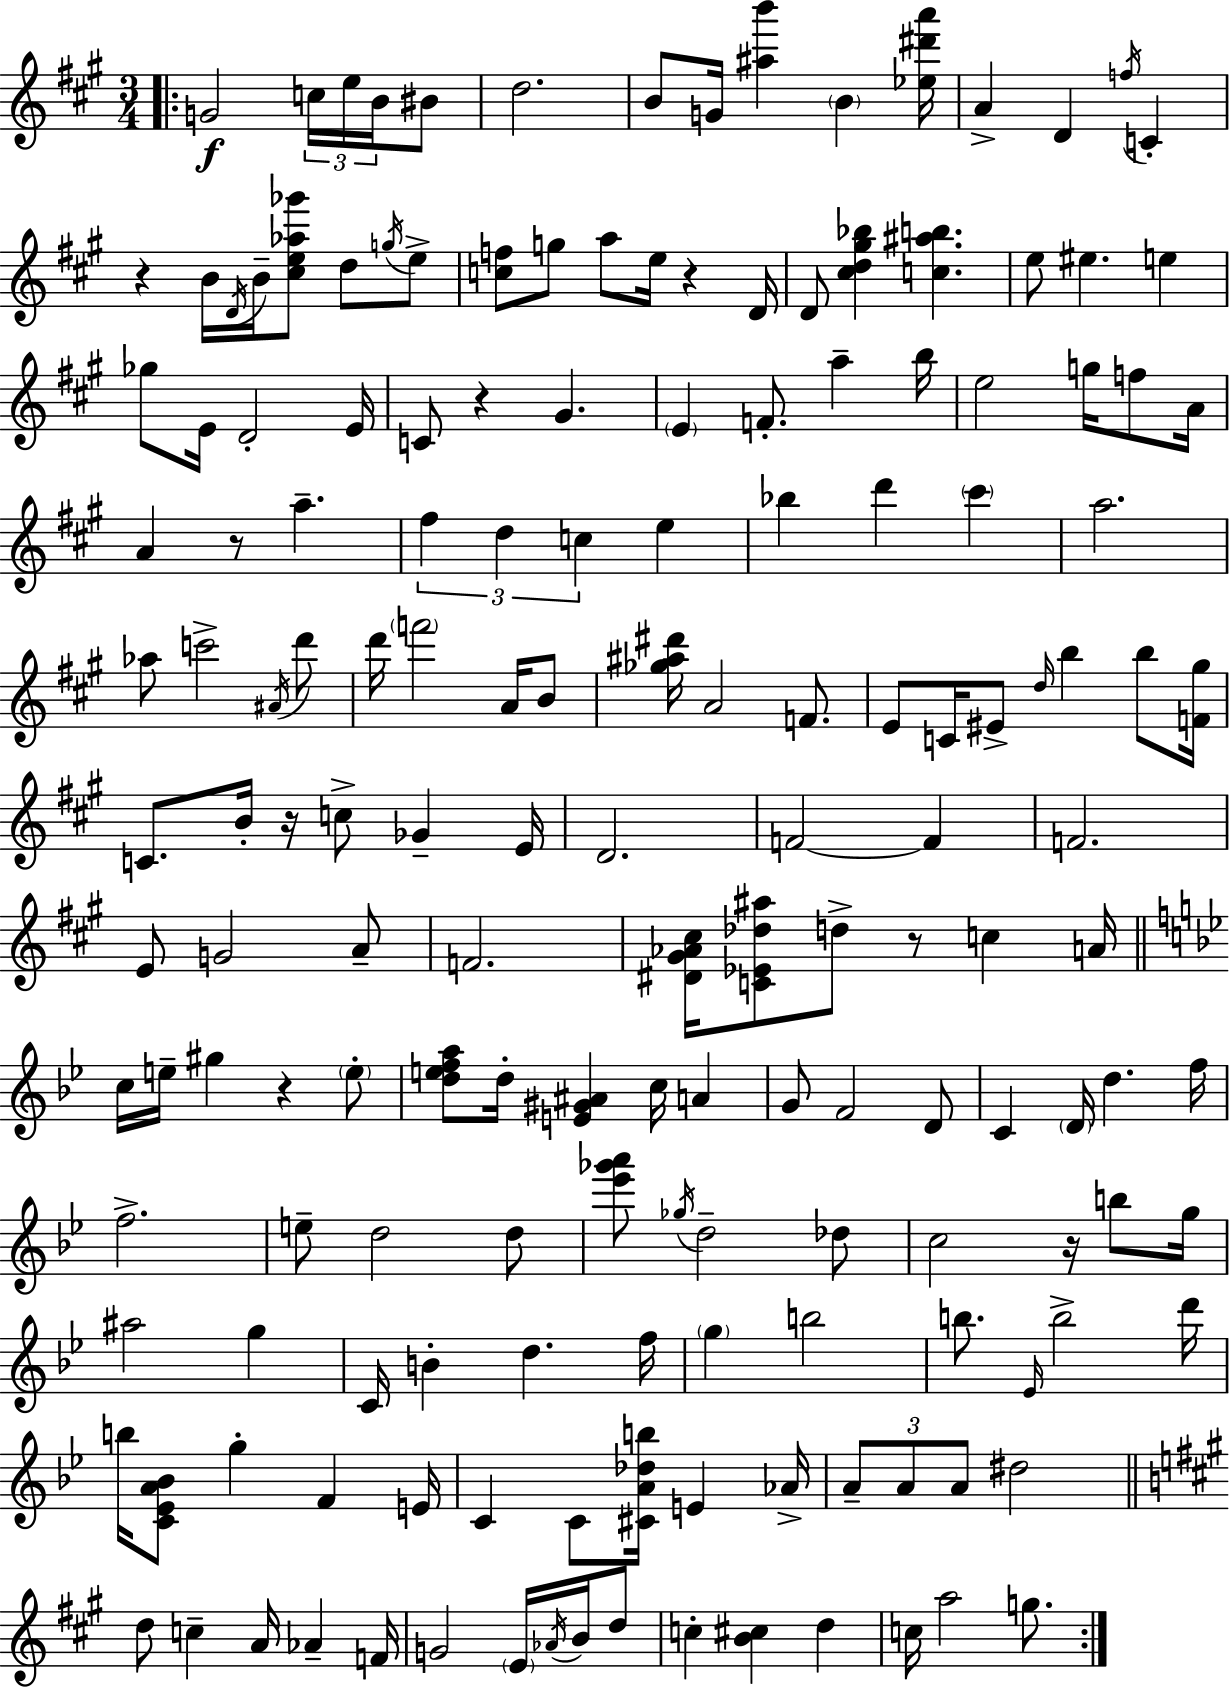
{
  \clef treble
  \numericTimeSignature
  \time 3/4
  \key a \major
  \repeat volta 2 { \bar ".|:" g'2\f \tuplet 3/2 { c''16 e''16 b'16 } bis'8 | d''2. | b'8 g'16 <ais'' b'''>4 \parenthesize b'4 <ees'' dis''' a'''>16 | a'4-> d'4 \acciaccatura { f''16 } c'4-. | \break r4 b'16 \acciaccatura { d'16 } b'16-- <cis'' e'' aes'' ges'''>8 d''8 \acciaccatura { g''16 } e''8-> | <c'' f''>8 g''8 a''8 e''16 r4 d'16 | d'8 <cis'' d'' gis'' bes''>4 <c'' ais'' b''>4. | e''8 eis''4. e''4 | \break ges''8 e'16 d'2-. e'16 | c'8 r4 gis'4. | \parenthesize e'4 f'8.-. a''4-- b''16 | e''2 g''16 f''8 a'16 | \break a'4 r8 a''4.-- | \tuplet 3/2 { fis''4 d''4 c''4 } e''4 | bes''4 d'''4 \parenthesize cis'''4 | a''2. | \break aes''8 c'''2-> \acciaccatura { ais'16 } d'''8 | d'''16 \parenthesize f'''2 a'16 b'8 | <ges'' ais'' dis'''>16 a'2 f'8. | e'8 c'16 eis'8-> \grace { d''16 } b''4 b''8 <f' gis''>16 | \break c'8. b'16-. r16 c''8-> ges'4-- e'16 | d'2. | f'2~ f'4 | f'2. | \break e'8 g'2 a'8-- | f'2. | <dis' gis' aes' cis''>16 <c' ees' des'' ais''>8 d''8-> r8 c''4 a'16 | \bar "||" \break \key g \minor c''16 e''16-- gis''4 r4 \parenthesize e''8-. | <d'' e'' f'' a''>8 d''16-. <e' gis' ais'>4 c''16 a'4 | g'8 f'2 d'8 | c'4 \parenthesize d'16 d''4. f''16 | \break f''2.-> | e''8-- d''2 d''8 | <ees''' ges''' a'''>8 \acciaccatura { ges''16 } d''2-- des''8 | c''2 r16 b''8 g''16 | \break ais''2 g''4 | c'16 b'4-. d''4. f''16 | \parenthesize g''4 b''2 | b''8. \grace { ees'16 } b''2-> d'''16 | \break b''16 <c' ees' a' bes'>8 g''4-. f'4 e'16 | c'4 c'8 <cis' a' des'' b''>16 e'4 aes'16-> | \tuplet 3/2 { a'8-- a'8 a'8 } dis''2 | \bar "||" \break \key a \major d''8 c''4-- a'16 aes'4-- f'16 | g'2 \parenthesize e'16 \acciaccatura { aes'16 } b'16 d''8 | c''4-. <b' cis''>4 d''4 | c''16 a''2 g''8. | \break }
}